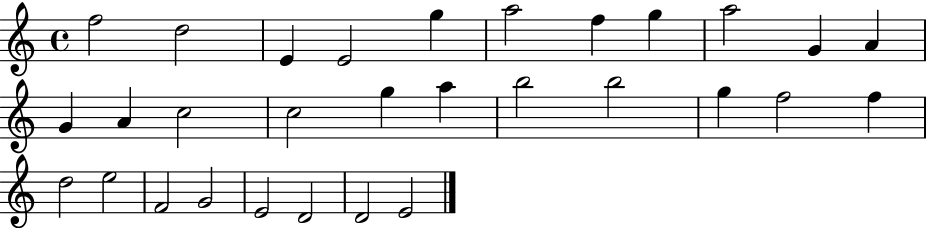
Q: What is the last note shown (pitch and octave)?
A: E4